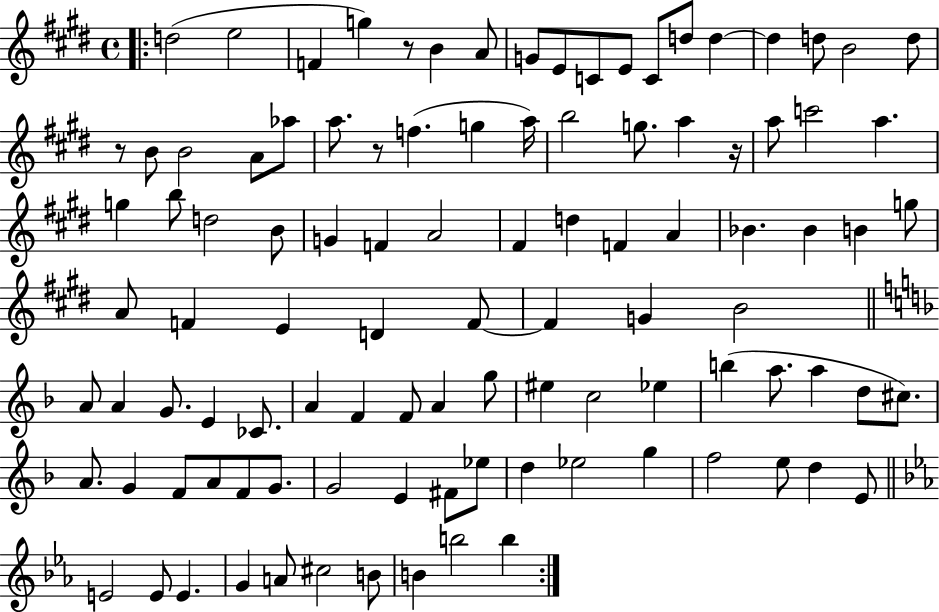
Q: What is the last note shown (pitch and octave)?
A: B5